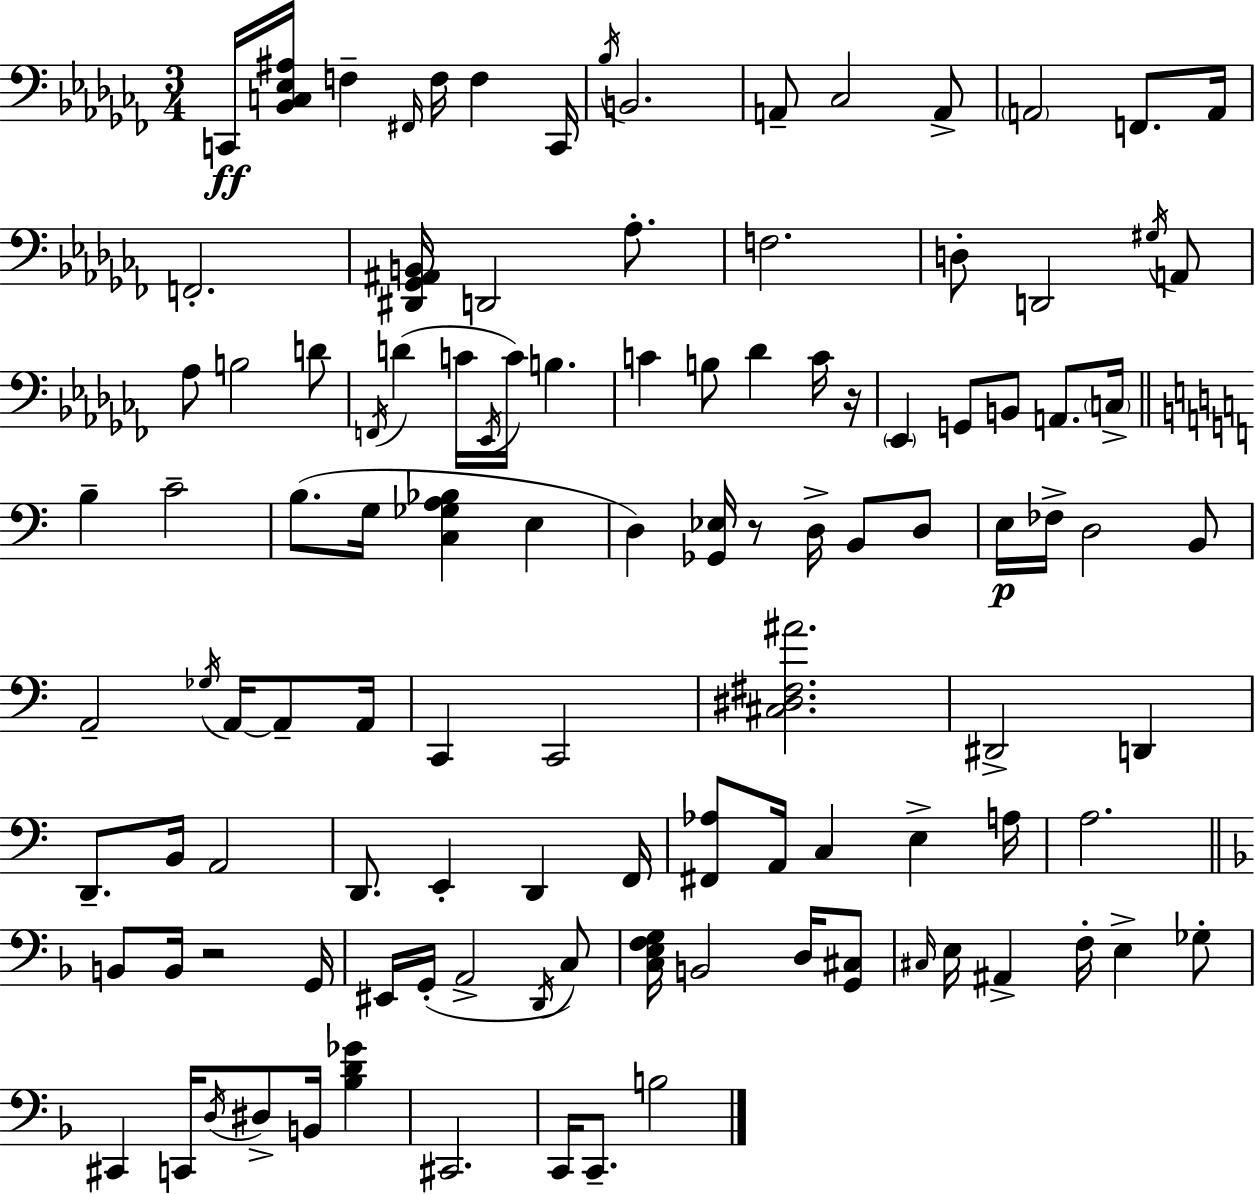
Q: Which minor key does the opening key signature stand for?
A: Ab minor